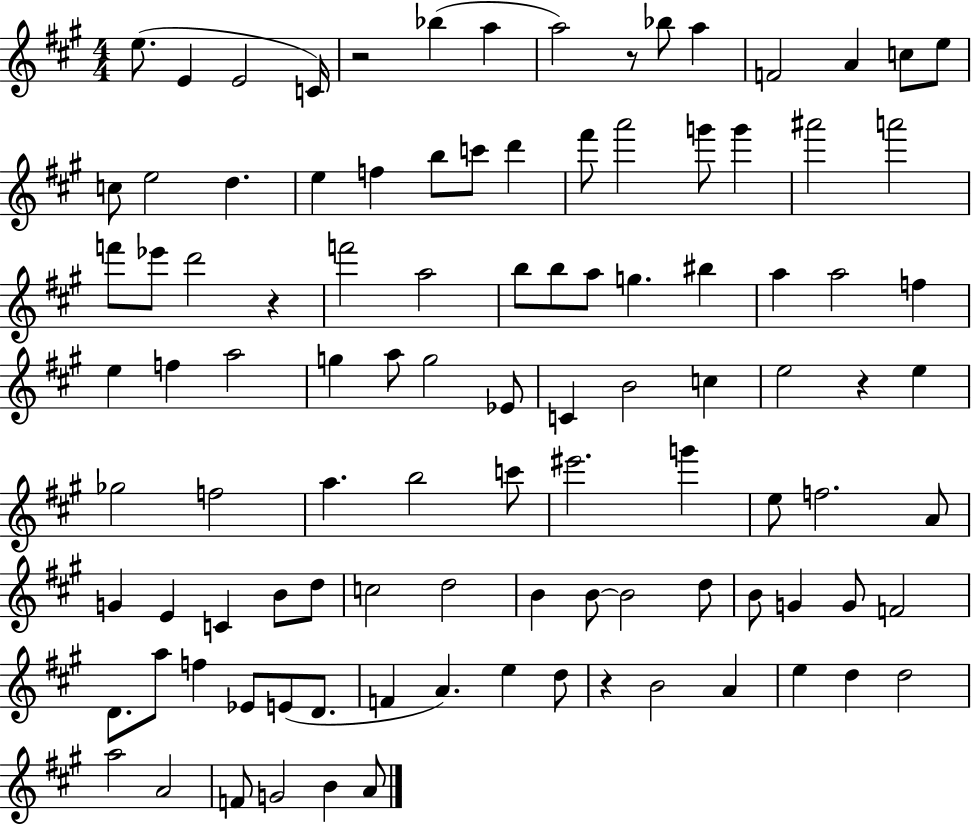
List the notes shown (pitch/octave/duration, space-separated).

E5/e. E4/q E4/h C4/s R/h Bb5/q A5/q A5/h R/e Bb5/e A5/q F4/h A4/q C5/e E5/e C5/e E5/h D5/q. E5/q F5/q B5/e C6/e D6/q F#6/e A6/h G6/e G6/q A#6/h A6/h F6/e Eb6/e D6/h R/q F6/h A5/h B5/e B5/e A5/e G5/q. B#5/q A5/q A5/h F5/q E5/q F5/q A5/h G5/q A5/e G5/h Eb4/e C4/q B4/h C5/q E5/h R/q E5/q Gb5/h F5/h A5/q. B5/h C6/e E#6/h. G6/q E5/e F5/h. A4/e G4/q E4/q C4/q B4/e D5/e C5/h D5/h B4/q B4/e B4/h D5/e B4/e G4/q G4/e F4/h D4/e. A5/e F5/q Eb4/e E4/e D4/e. F4/q A4/q. E5/q D5/e R/q B4/h A4/q E5/q D5/q D5/h A5/h A4/h F4/e G4/h B4/q A4/e